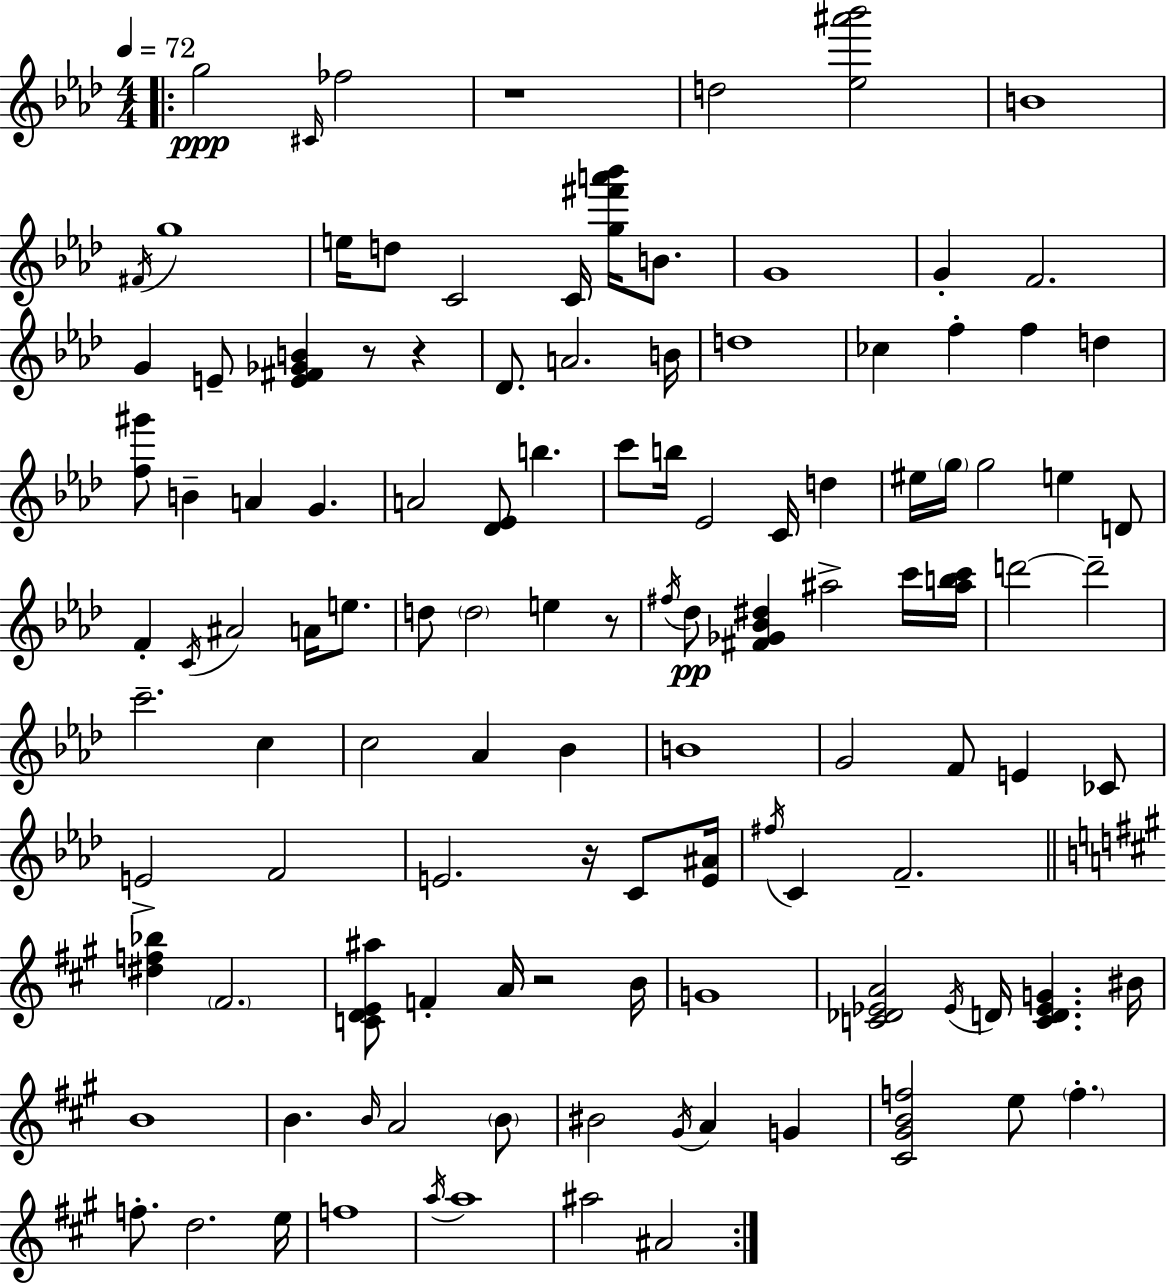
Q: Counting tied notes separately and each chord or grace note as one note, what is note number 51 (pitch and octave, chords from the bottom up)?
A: D5